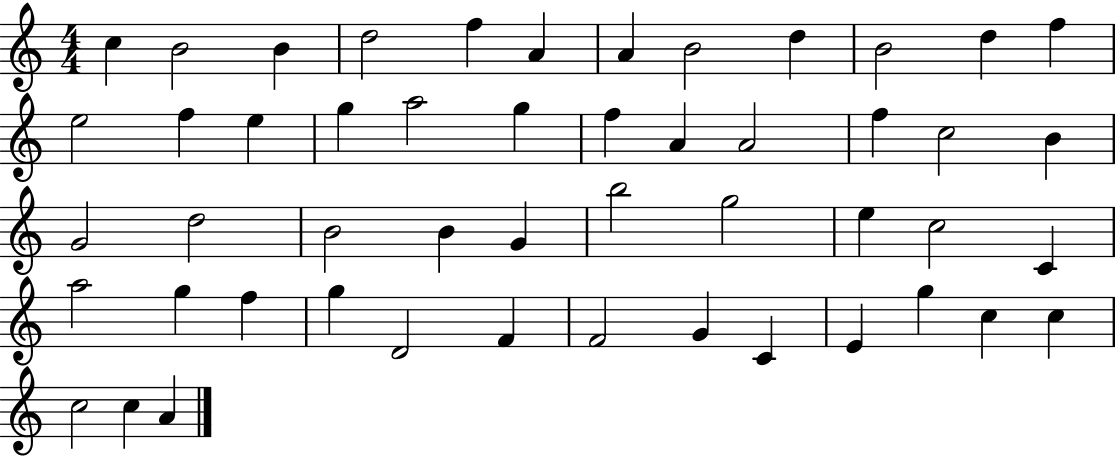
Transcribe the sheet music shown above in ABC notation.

X:1
T:
M:4/4
L:1/8
K:C
c2 B4 B2 | d4 f2 A2 | A2 B4 d2 | B4 d2 f2 |
e4 f2 e2 | g2 a4 g2 | f2 A2 A4 | f2 c4 B2 |
G4 d4 | B4 B2 G2 | b4 g4 | e2 c4 C2 |
a4 g2 f2 | g2 D4 F2 | F4 G2 C2 | E2 g2 c2 c2 |
c4 c2 A2 |]